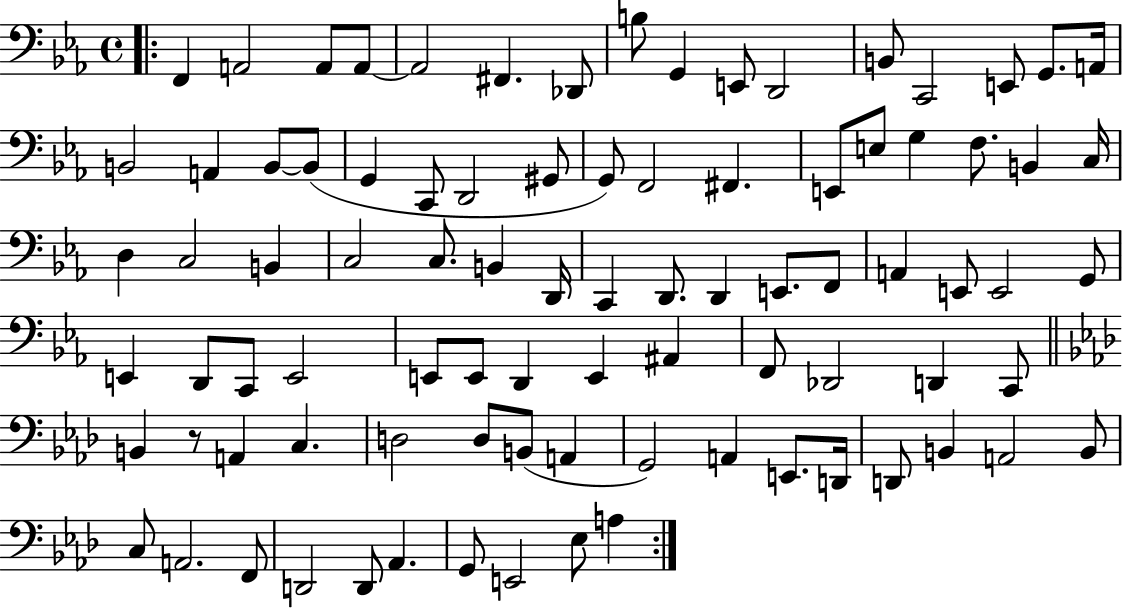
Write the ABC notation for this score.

X:1
T:
M:C
L:1/8
K:Eb clef=bass
|: F,,2 =A,,4 =A,, =A,,- | =A,,4 ^F,,3 _D,, | =B, G,,2 =E,, D,,4 | =B,, C,,4 =E,, G,,3/2 =A,,/2 |
=B,,4 =A,,2 =B,,- (=B,, | G,,2 C,, D,,4 ^G,, | G,,) F,,4 ^F,,3 | =E,, =E, G,2 F,3/2 =B,,2 C,/2 |
D,2 C,4 =B,,2 | C,4 C,3/2 =B,,2 D,,/2 | C,,2 D,,3/2 D,,2 =E,,3/2 F,, | =A,,2 =E,, =E,,4 G,, |
=E,,2 D,, C,, =E,,4 | =E,, =E,, D,,2 =E,,2 ^A,,2 | F,, _D,,4 =D,,2 C,, ||
K:Ab clef=bass
=B,,2 z =A,,2 C,3 | =D,4 =D, (=B,, =A,,2 | G,,4) =A,,2 =E,,3/2 =D,,/2 | =D,, =B,,2 =A,,4 =B,, |
C, =A,,6 F,, | =D,,4 =D,, A,,3 | G,, =E,,4 _E, =A,2 :|